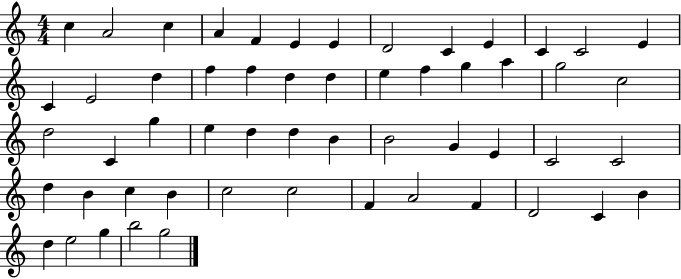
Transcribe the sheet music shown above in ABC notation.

X:1
T:
M:4/4
L:1/8
K:C
c2 A4 c2 | A2 F2 E2 E2 | D4 C2 E2 | C2 C4 E2 |
C2 E4 d2 | f2 f2 d2 d2 | e2 f2 g2 a2 | g4 c4 |
d4 C2 g2 | e2 d2 d2 B2 | B4 G2 E2 | C4 C4 |
d2 B2 c2 B2 | c4 c4 | F2 A4 F2 | D4 C2 B2 |
d2 e4 g2 | b4 g4 |]